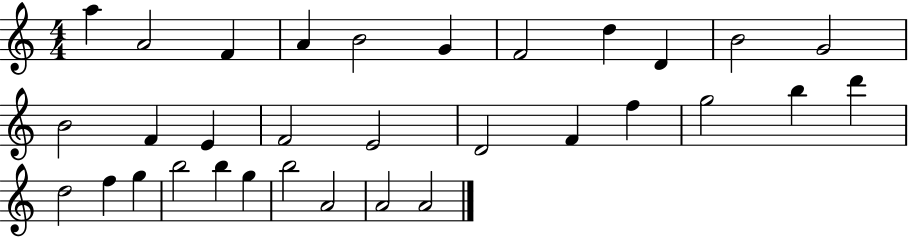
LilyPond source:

{
  \clef treble
  \numericTimeSignature
  \time 4/4
  \key c \major
  a''4 a'2 f'4 | a'4 b'2 g'4 | f'2 d''4 d'4 | b'2 g'2 | \break b'2 f'4 e'4 | f'2 e'2 | d'2 f'4 f''4 | g''2 b''4 d'''4 | \break d''2 f''4 g''4 | b''2 b''4 g''4 | b''2 a'2 | a'2 a'2 | \break \bar "|."
}